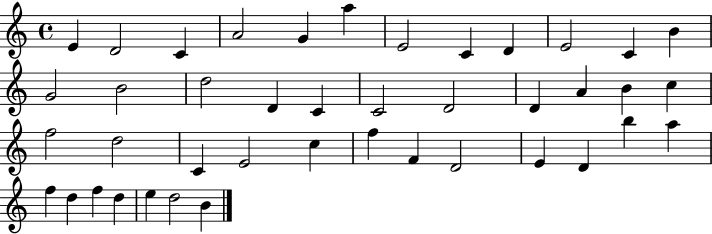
E4/q D4/h C4/q A4/h G4/q A5/q E4/h C4/q D4/q E4/h C4/q B4/q G4/h B4/h D5/h D4/q C4/q C4/h D4/h D4/q A4/q B4/q C5/q F5/h D5/h C4/q E4/h C5/q F5/q F4/q D4/h E4/q D4/q B5/q A5/q F5/q D5/q F5/q D5/q E5/q D5/h B4/q